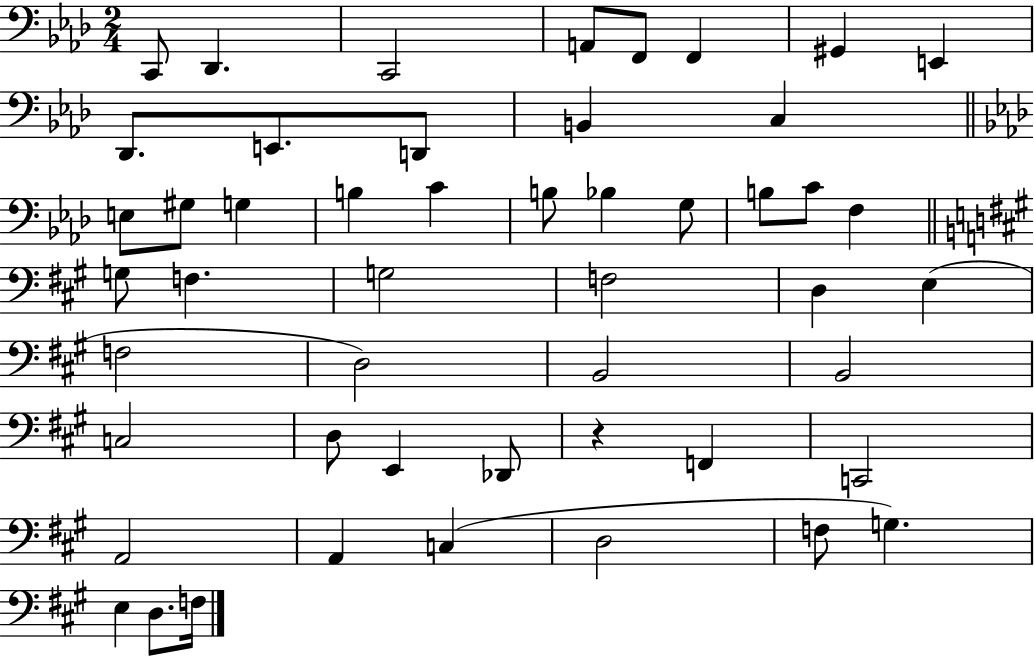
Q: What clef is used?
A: bass